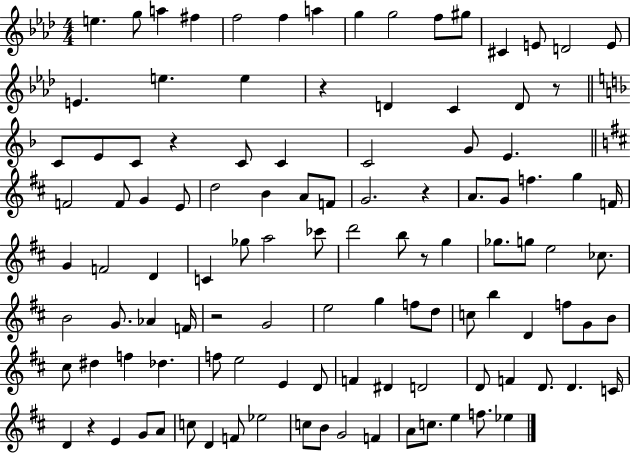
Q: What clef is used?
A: treble